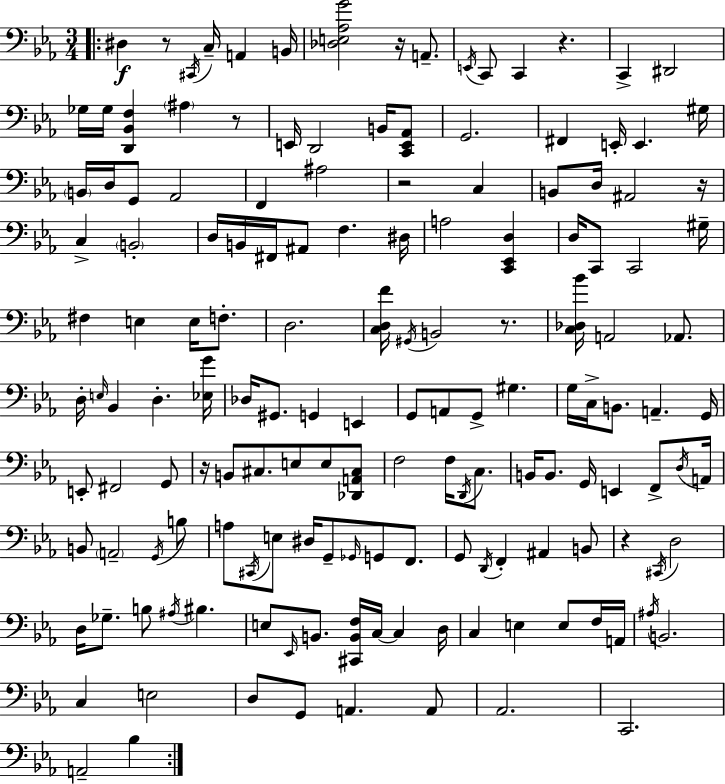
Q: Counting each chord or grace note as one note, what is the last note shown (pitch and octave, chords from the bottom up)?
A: Bb3